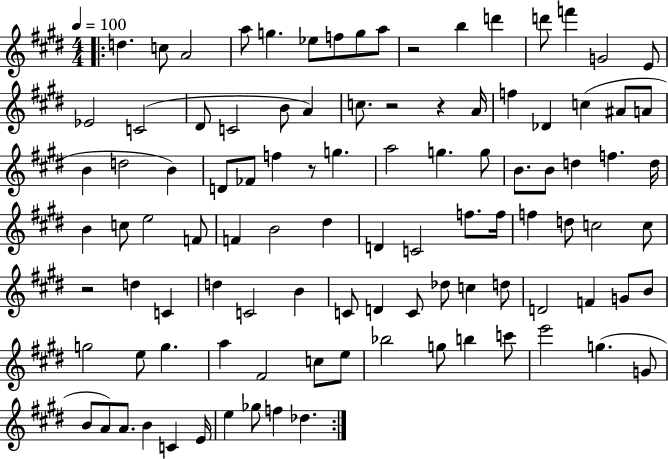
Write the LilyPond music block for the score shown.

{
  \clef treble
  \numericTimeSignature
  \time 4/4
  \key e \major
  \tempo 4 = 100
  \repeat volta 2 { \bar ".|:" d''4. c''8 a'2 | a''8 g''4. ees''8 f''8 g''8 a''8 | r2 b''4 d'''4 | d'''8 f'''4 g'2 e'8 | \break ees'2 c'2( | dis'8 c'2 b'8 a'4) | c''8. r2 r4 a'16 | f''4 des'4 c''4( ais'8 a'8 | \break b'4 d''2 b'4) | d'8 fes'8 f''4 r8 g''4. | a''2 g''4. g''8 | b'8. b'8 d''4 f''4. d''16 | \break b'4 c''8 e''2 f'8 | f'4 b'2 dis''4 | d'4 c'2 f''8. f''16 | f''4 d''8 c''2 c''8 | \break r2 d''4 c'4 | d''4 c'2 b'4 | c'8 d'4 c'8 des''8 c''4 d''8 | d'2 f'4 g'8 b'8 | \break g''2 e''8 g''4. | a''4 fis'2 c''8 e''8 | bes''2 g''8 b''4 c'''8 | e'''2 g''4.( g'8 | \break b'8 a'8) a'8. b'4 c'4 e'16 | e''4 ges''8 f''4 des''4. | }
}